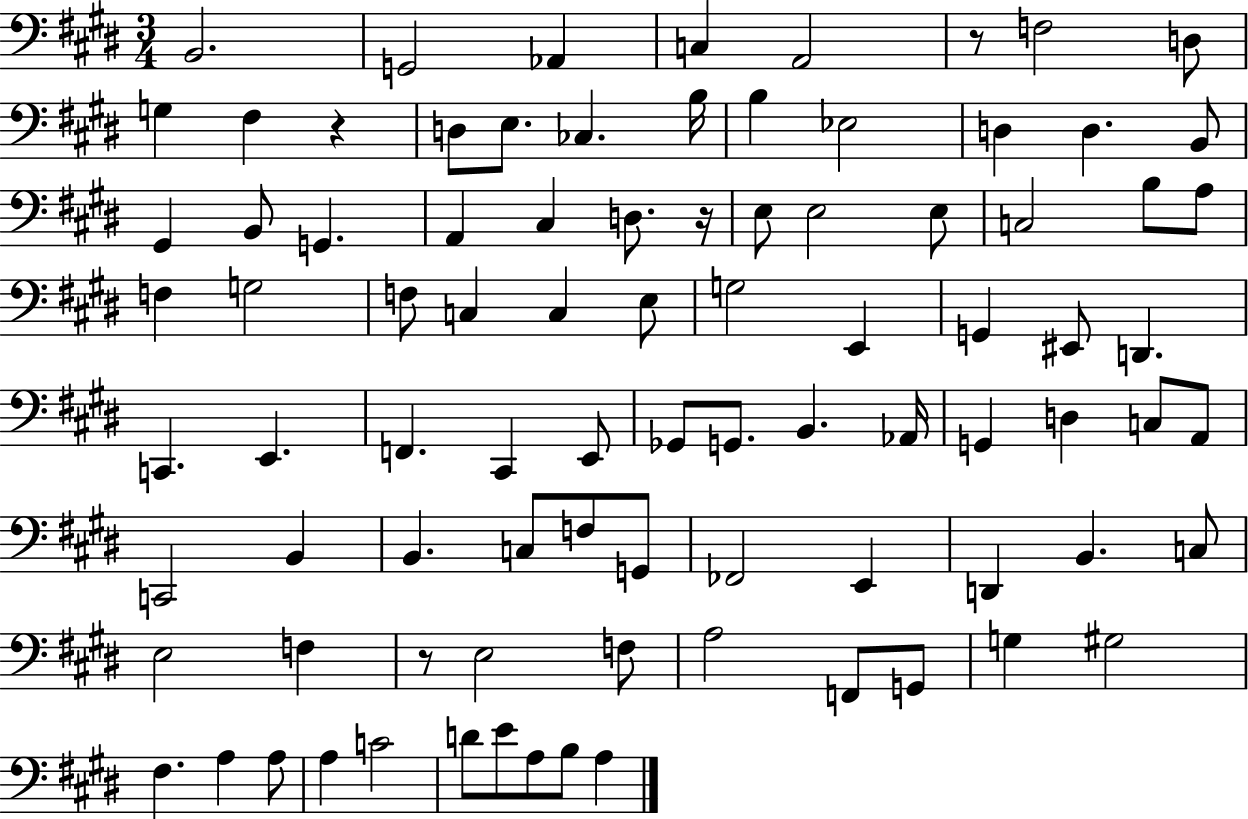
{
  \clef bass
  \numericTimeSignature
  \time 3/4
  \key e \major
  b,2. | g,2 aes,4 | c4 a,2 | r8 f2 d8 | \break g4 fis4 r4 | d8 e8. ces4. b16 | b4 ees2 | d4 d4. b,8 | \break gis,4 b,8 g,4. | a,4 cis4 d8. r16 | e8 e2 e8 | c2 b8 a8 | \break f4 g2 | f8 c4 c4 e8 | g2 e,4 | g,4 eis,8 d,4. | \break c,4. e,4. | f,4. cis,4 e,8 | ges,8 g,8. b,4. aes,16 | g,4 d4 c8 a,8 | \break c,2 b,4 | b,4. c8 f8 g,8 | fes,2 e,4 | d,4 b,4. c8 | \break e2 f4 | r8 e2 f8 | a2 f,8 g,8 | g4 gis2 | \break fis4. a4 a8 | a4 c'2 | d'8 e'8 a8 b8 a4 | \bar "|."
}